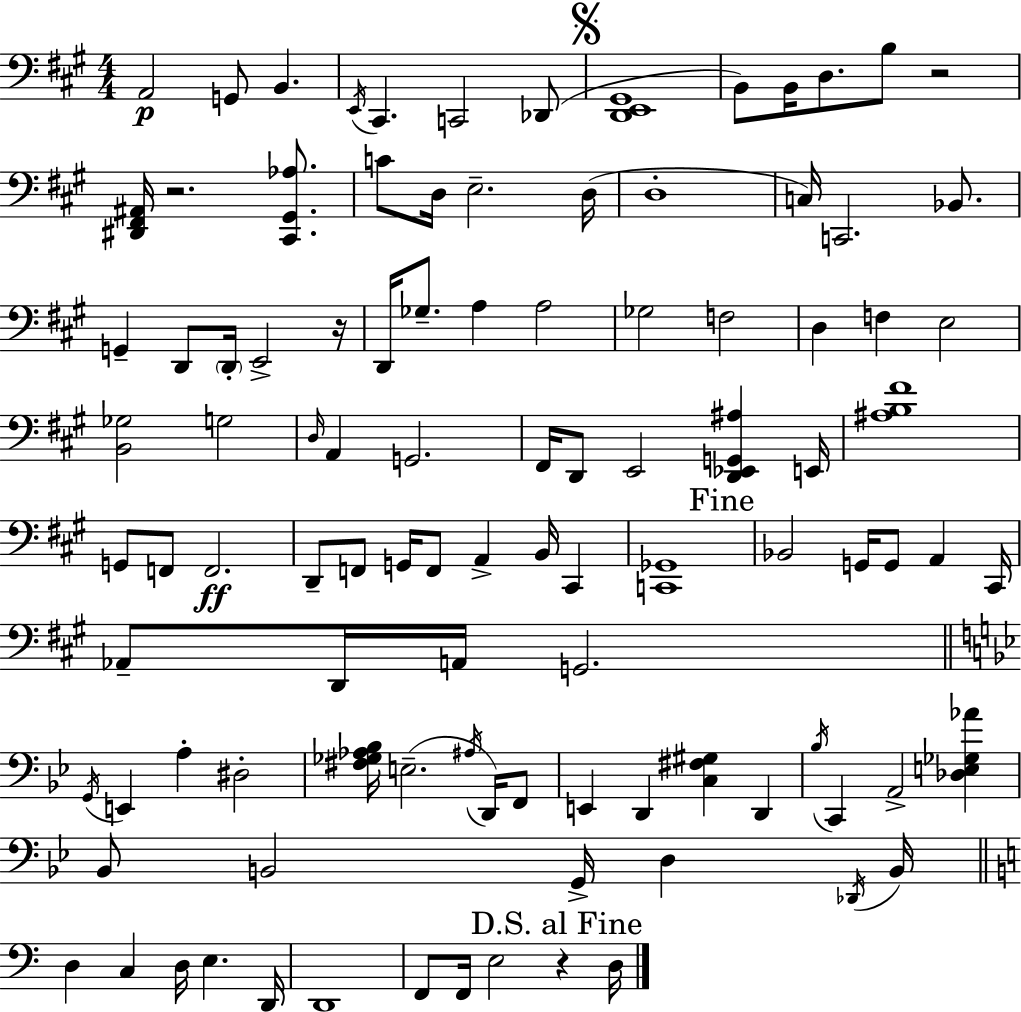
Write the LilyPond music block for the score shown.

{
  \clef bass
  \numericTimeSignature
  \time 4/4
  \key a \major
  a,2\p g,8 b,4. | \acciaccatura { e,16 } cis,4. c,2 des,8( | \mark \markup { \musicglyph "scripts.segno" } <d, e, gis,>1 | b,8) b,16 d8. b8 r2 | \break <dis, fis, ais,>16 r2. <cis, gis, aes>8. | c'8 d16 e2.-- d16( | d1-. | c16) c,2. bes,8. | \break g,4-- d,8 \parenthesize d,16-. e,2-> r16 | d,16 ges8.-- a4 a2 | ges2 f2 | d4 f4 e2 | \break <b, ges>2 g2 | \grace { d16 } a,4 g,2. | fis,16 d,8 e,2 <d, ees, g, ais>4 e,16 | <ais b fis'>1 | \break g,8 f,8 f,2.\ff | d,8-- f,8 g,16 f,8 a,4-> b,16 cis,4 | <c, ges,>1 | \once \override Score.RehearsalMark.break-visibility = #begin-of-line-invisible \once \override Score.RehearsalMark.self-alignment-X = #RIGHT \mark "Fine" bes,2 g,16 g,8 a,4 cis,16 | \break aes,8-- d,16 a,16 g,2. | \bar "||" \break \key bes \major \acciaccatura { g,16 } e,4 a4-. dis2-. | <fis ges aes bes>16 e2.--( \acciaccatura { ais16 } d,16) f,8 | e,4 d,4 <c fis gis>4 d,4 | \acciaccatura { bes16 } c,4 a,2-> <des e ges aes'>4 | \break bes,8 b,2 g,16-> d4 \acciaccatura { des,16 } b,16 | \bar "||" \break \key c \major d4 c4 d16 e4. d,16 | d,1 | f,8 f,16 e2 r4 d16 | \once \override Score.RehearsalMark.break-visibility = #begin-of-line-invisible \once \override Score.RehearsalMark.self-alignment-X = #RIGHT \mark "D.S. al Fine" \bar "|."
}